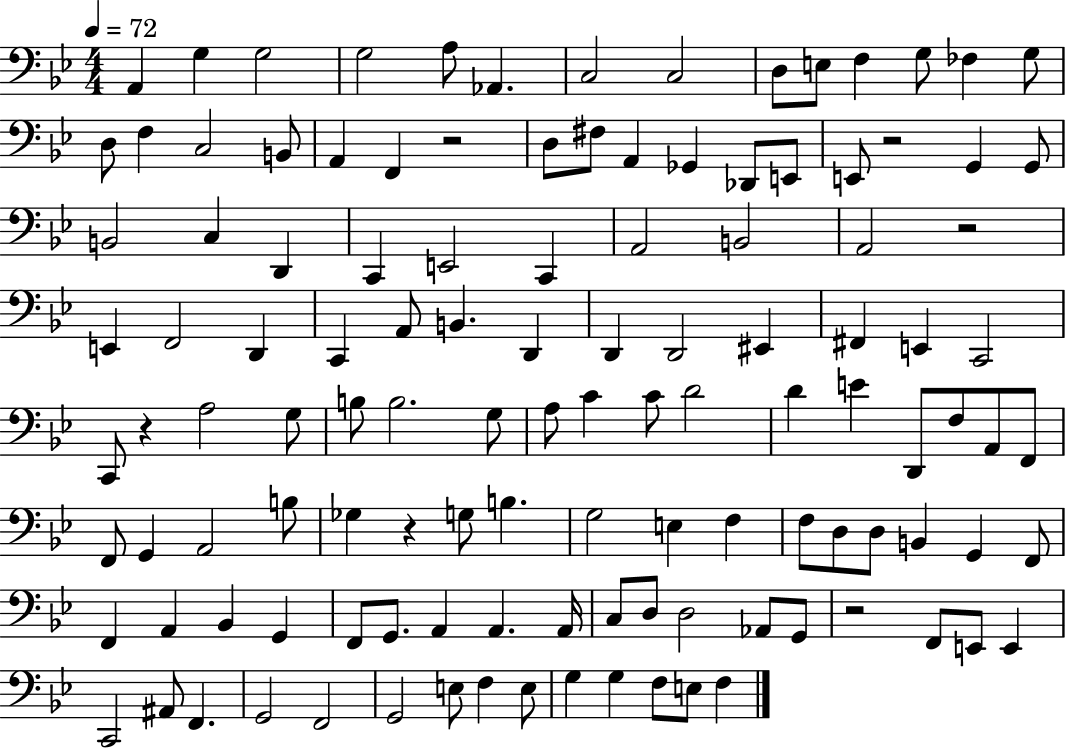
A2/q G3/q G3/h G3/h A3/e Ab2/q. C3/h C3/h D3/e E3/e F3/q G3/e Fb3/q G3/e D3/e F3/q C3/h B2/e A2/q F2/q R/h D3/e F#3/e A2/q Gb2/q Db2/e E2/e E2/e R/h G2/q G2/e B2/h C3/q D2/q C2/q E2/h C2/q A2/h B2/h A2/h R/h E2/q F2/h D2/q C2/q A2/e B2/q. D2/q D2/q D2/h E#2/q F#2/q E2/q C2/h C2/e R/q A3/h G3/e B3/e B3/h. G3/e A3/e C4/q C4/e D4/h D4/q E4/q D2/e F3/e A2/e F2/e F2/e G2/q A2/h B3/e Gb3/q R/q G3/e B3/q. G3/h E3/q F3/q F3/e D3/e D3/e B2/q G2/q F2/e F2/q A2/q Bb2/q G2/q F2/e G2/e. A2/q A2/q. A2/s C3/e D3/e D3/h Ab2/e G2/e R/h F2/e E2/e E2/q C2/h A#2/e F2/q. G2/h F2/h G2/h E3/e F3/q E3/e G3/q G3/q F3/e E3/e F3/q